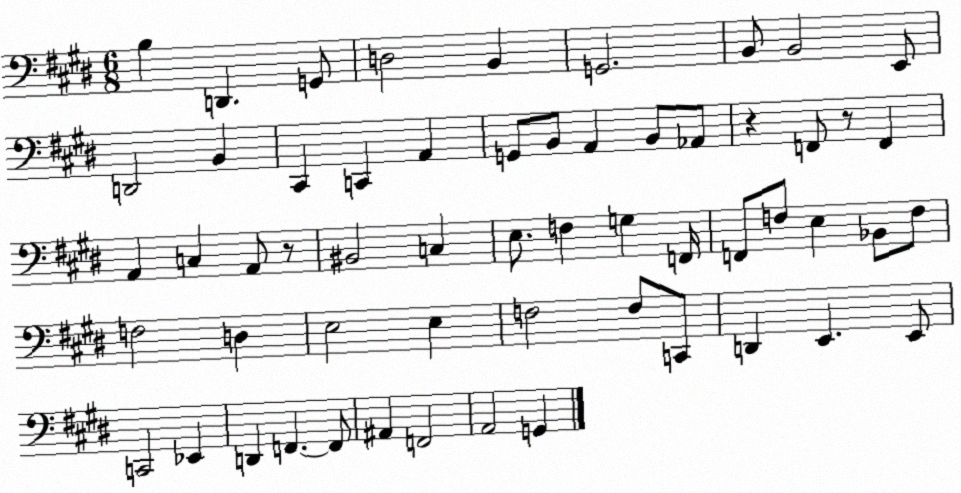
X:1
T:
M:6/8
L:1/8
K:E clef=bass
B,2 =D,,3 =G,, | =D,4 B,,2 | =G,,6 | B,, B,,4 E,, |
=D,,4 B,,2 | C,,2 =C,,2 A,,2 | =G,, B,, A,,2 B,, _A,, | z2 =F,, z =F,,2 |
A,,2 =C,2 A,, z | ^B,,4 =C,2 | E,3/2 =F,2 =G,2 =F,,/2 | =F,, =F, E,2 _B,, =F, |
=F,4 =D,2 | E,4 E,2 | =F,4 =F, =C,, | =D,,2 E,,3 E,, |
=C,,4 _E,,2 | =D,,2 =F,,3- =F,, | ^A,,2 =F,,4 | A,,4 =G,,2 |]